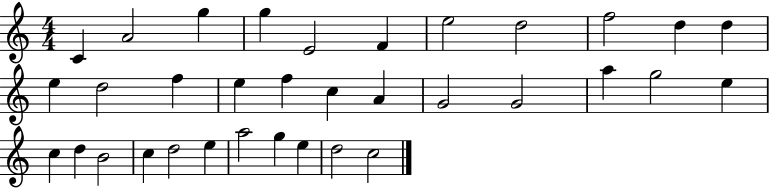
C4/q A4/h G5/q G5/q E4/h F4/q E5/h D5/h F5/h D5/q D5/q E5/q D5/h F5/q E5/q F5/q C5/q A4/q G4/h G4/h A5/q G5/h E5/q C5/q D5/q B4/h C5/q D5/h E5/q A5/h G5/q E5/q D5/h C5/h